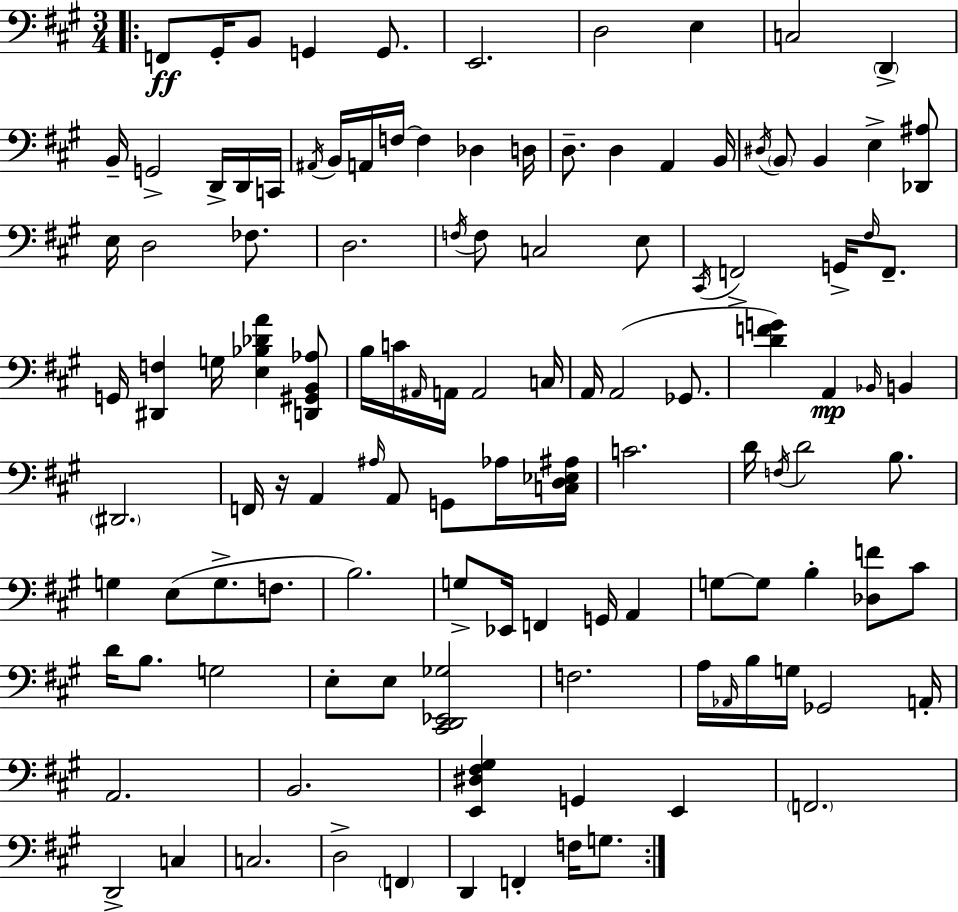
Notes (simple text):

F2/e G#2/s B2/e G2/q G2/e. E2/h. D3/h E3/q C3/h D2/q B2/s G2/h D2/s D2/s C2/s {A#2/s} B2/s A2/s F3/s F3/q Db3/q D3/s D3/e. D3/q A2/q B2/s {D#3/s} B2/e B2/q E3/q [Db2,A#3]/e E3/s D3/h Fb3/e. D3/h. {F3/s} F3/e C3/h E3/e {C#2/s} F2/h G2/s {F#3/s} F2/e. G2/s [D#2,F3]/q G3/s [E3,Bb3,Db4,A4]/q [D2,G#2,B2,Ab3]/e B3/s C4/s {A#2/s} A2/s A2/h C3/s A2/s A2/h Gb2/e. [D4,F4,G4]/q A2/q {Bb2/s} B2/q D#2/h. F2/s R/s A2/q {A#3/s} A2/e G2/e Ab3/s [C3,D3,Eb3,A#3]/s C4/h. D4/s {F3/s} D4/h B3/e. G3/q E3/e G3/e. F3/e. B3/h. G3/e Eb2/s F2/q G2/s A2/q G3/e G3/e B3/q [Db3,F4]/e C#4/e D4/s B3/e. G3/h E3/e E3/e [C#2,D2,Eb2,Gb3]/h F3/h. A3/s {Ab2/s} B3/s G3/s Gb2/h A2/s A2/h. B2/h. [E2,D#3,F#3,G#3]/q G2/q E2/q F2/h. D2/h C3/q C3/h. D3/h F2/q D2/q F2/q F3/s G3/e.